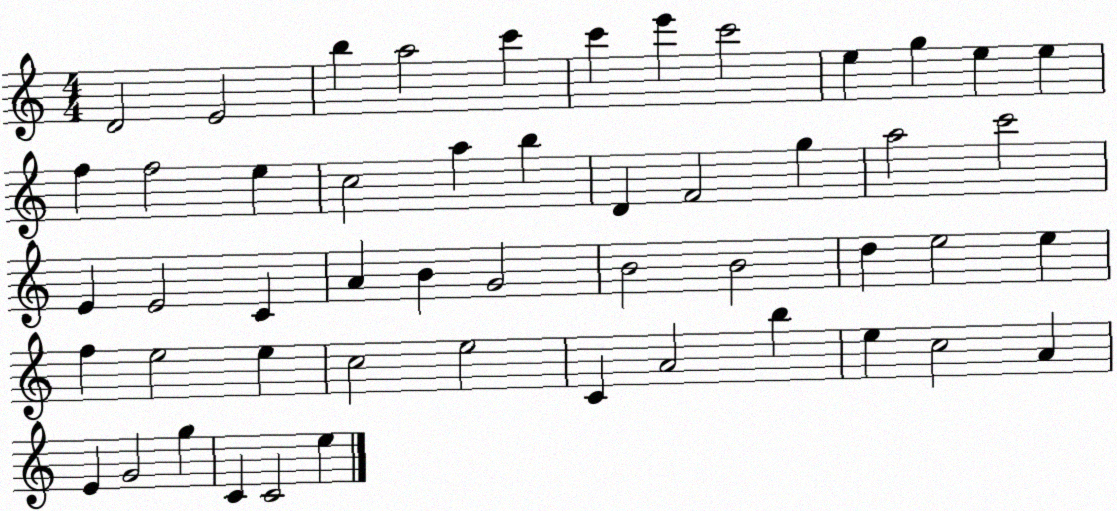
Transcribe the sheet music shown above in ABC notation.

X:1
T:
M:4/4
L:1/8
K:C
D4 E4 | b2 a4 c'2 | c'2 e'2 c'4 | e2 g2 e2 e2 |
f2 f4 e2 | c4 a2 b2 | D2 F4 g2 | a4 c'4 |
E2 E4 C2 | A2 B2 G4 | B4 B4 | d2 e4 e2 |
f2 e4 e2 | c4 e4 | C2 A4 b2 | e2 c4 A2 |
E2 G4 g2 | C2 C4 e2 |]